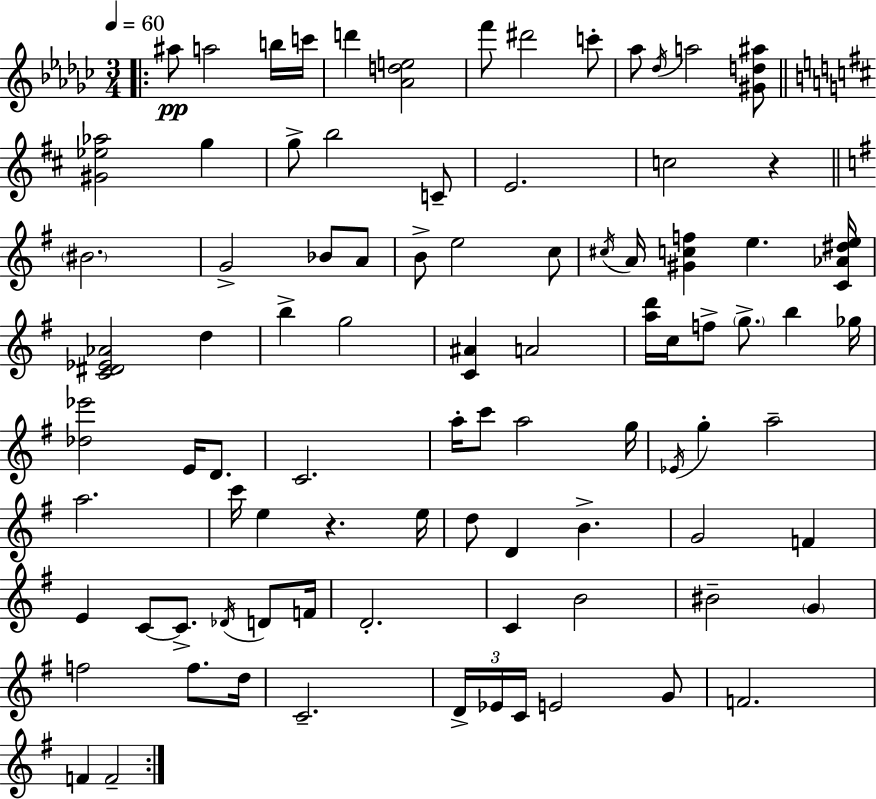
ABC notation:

X:1
T:
M:3/4
L:1/8
Q:1/4=60
K:Ebm
|: !pp!^a =a4 =b/2 =c'/2 | =d'2 [A=d=e]4 | f' ^d'4 .=c' | a {/d/2} =a4 [^G=d^a] ||
K:D
[^G_e_a]4 =g2 | !accent!g b4 !tenuto!=C | E6 | =c4 z2 ||
K:Em
^B6 | !accent!G4 _B A | !accent!B e4 c | {/^c/2} A/2 [^G=c=f]2 e3 [=C_A^de]/2 |
[C^D_E_A]4 =d2 | !accent!b2 g4 | [C^A]2 =A4 | [ad']/2 c/2 !accent!=f !accent!g3/2 b2 _g/2 |
[_d_e']4 =E/2 =D3/2 | C6 | .a/2 c' a4 g/2 | {/_E/2} .g2 !tenuto!a4 |
a6 | c'/2 e2 z3 e/2 | d D2 !accent!B3 | G4 =F2 |
E2 C- !accent!C3/2 {/_D/2} =D =F/2 | .D6 | C2 B4 | !tenuto!^B4 G2 |
=f4 =f3/2 d/2 | !tenuto!C6 | (3!accent!D/2 _E/2 C/2 =E4 G | =F6 |
=F2 !tenuto!=F4 :|